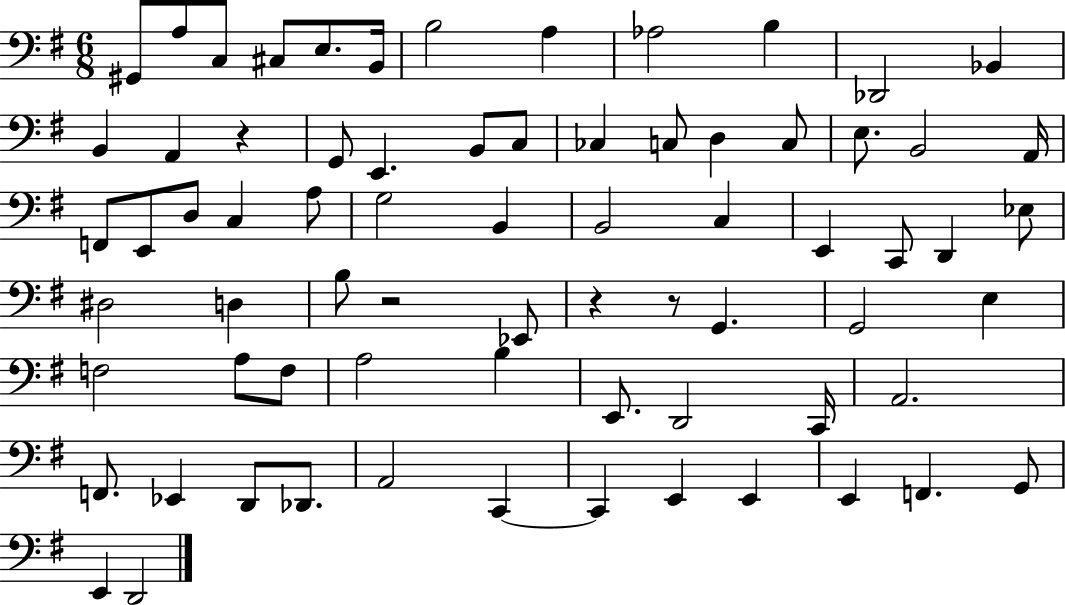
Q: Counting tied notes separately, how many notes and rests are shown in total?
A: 72